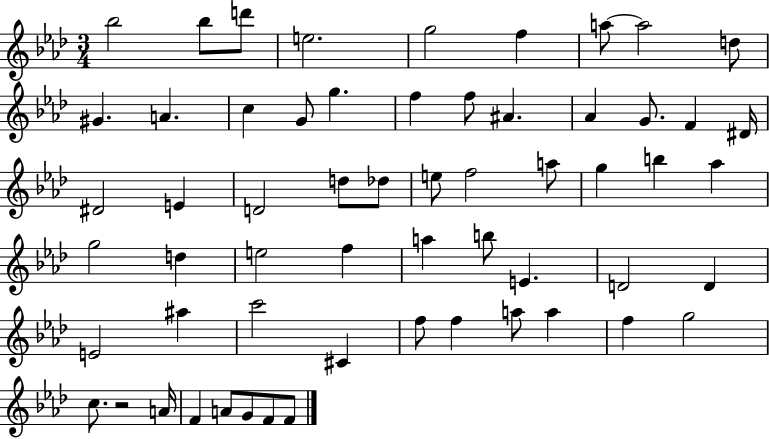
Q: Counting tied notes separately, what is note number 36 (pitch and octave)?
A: F5